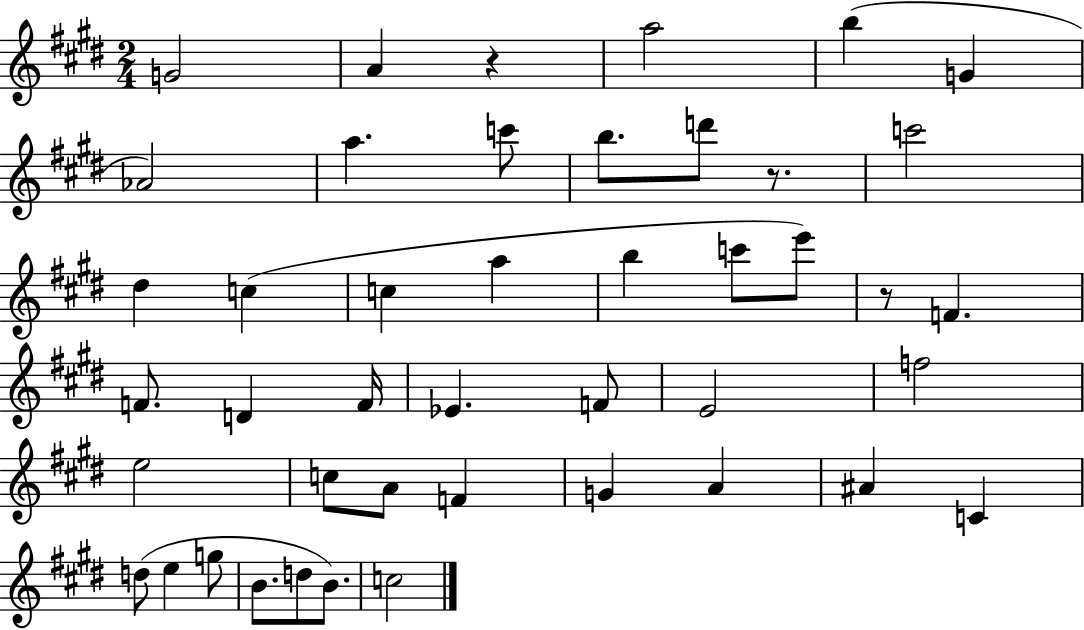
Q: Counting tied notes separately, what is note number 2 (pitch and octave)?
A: A4